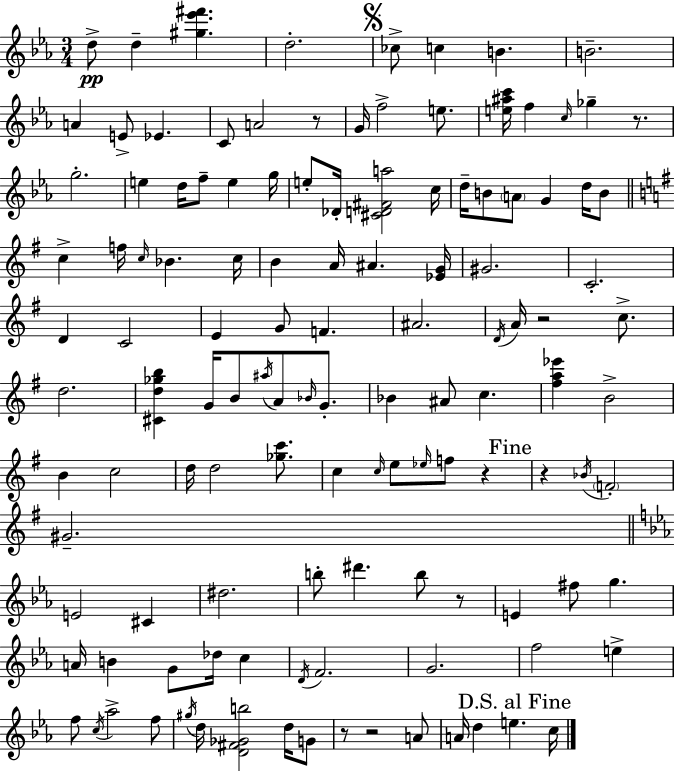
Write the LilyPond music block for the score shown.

{
  \clef treble
  \numericTimeSignature
  \time 3/4
  \key c \minor
  d''8->\pp d''4-- <gis'' ees''' fis'''>4. | d''2.-. | \mark \markup { \musicglyph "scripts.segno" } ces''8-> c''4 b'4. | b'2.-- | \break a'4 e'8-> ees'4. | c'8 a'2 r8 | g'16 f''2-> e''8. | <e'' ais'' c'''>16 f''4 \grace { c''16 } ges''4-- r8. | \break g''2.-. | e''4 d''16 f''8-- e''4 g''16 | e''8-. des'16-. <cis' d' fis' a''>2 c''16 | d''16-- b'8 \parenthesize a'8 g'4 d''16 b'8 | \break \bar "||" \break \key g \major c''4-> f''16 \grace { c''16 } bes'4. c''16 | b'4 a'16 ais'4. <ees' g'>16 | gis'2. | c'2.-. | \break d'4 c'2 | e'4 g'8 f'4. | ais'2. | \acciaccatura { d'16 } a'16 r2 c''8.-> | \break d''2. | <cis' d'' ges'' b''>4 g'16 b'8 \acciaccatura { ais''16 } a'8 \grace { bes'16 } g'8.-. | bes'4 ais'8 c''4. | <fis'' a'' ees'''>4 b'2-> | \break b'4 c''2 | d''16 d''2 <ges'' c'''>8. | c''4 \grace { c''16 } e''8 \grace { ees''16 } f''8 r4 | \once \override Score.RehearsalMark.break-visibility = #begin-of-line-invisible \once \override Score.RehearsalMark.self-alignment-X = #RIGHT \mark "Fine" r4 \acciaccatura { bes'16 } \parenthesize f'2-. | \break gis'2.-- | \bar "||" \break \key ees \major e'2 cis'4 | dis''2. | b''8-. dis'''4. b''8 r8 | e'4 fis''8 g''4. | \break a'16 b'4 g'8 des''16 c''4 | \acciaccatura { d'16 } f'2. | g'2. | f''2 e''4-> | \break f''8 \acciaccatura { c''16 } aes''2-> f''8 | \acciaccatura { gis''16 } d''16 <d' fis' ges' b''>2 d''16 g'8 | r8 r2 a'8 | a'16 d''4 e''4. c''16 | \break \once \override Score.RehearsalMark.break-visibility = #begin-of-line-invisible \once \override Score.RehearsalMark.self-alignment-X = #RIGHT \mark "D.S. al Fine" \bar "|."
}